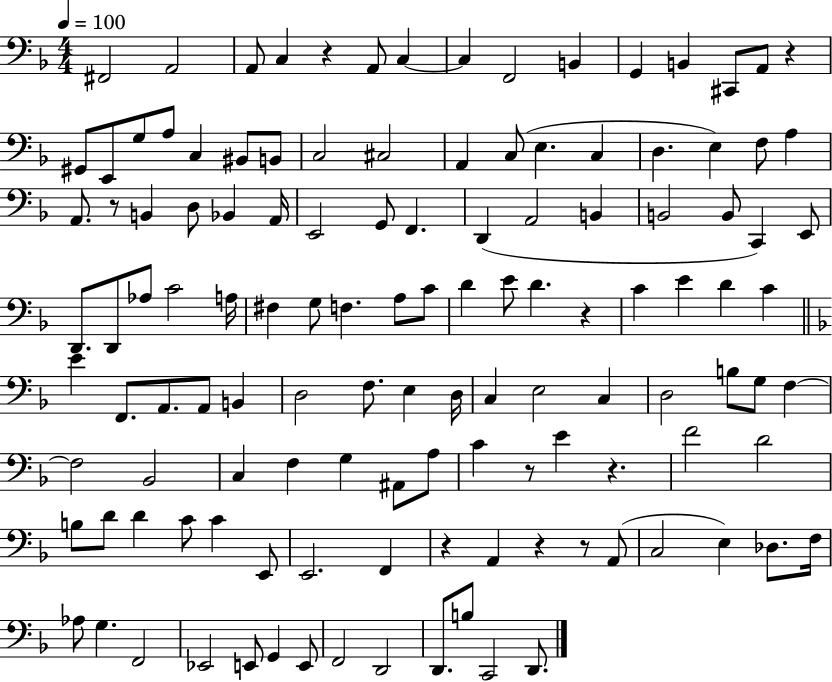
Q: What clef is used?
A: bass